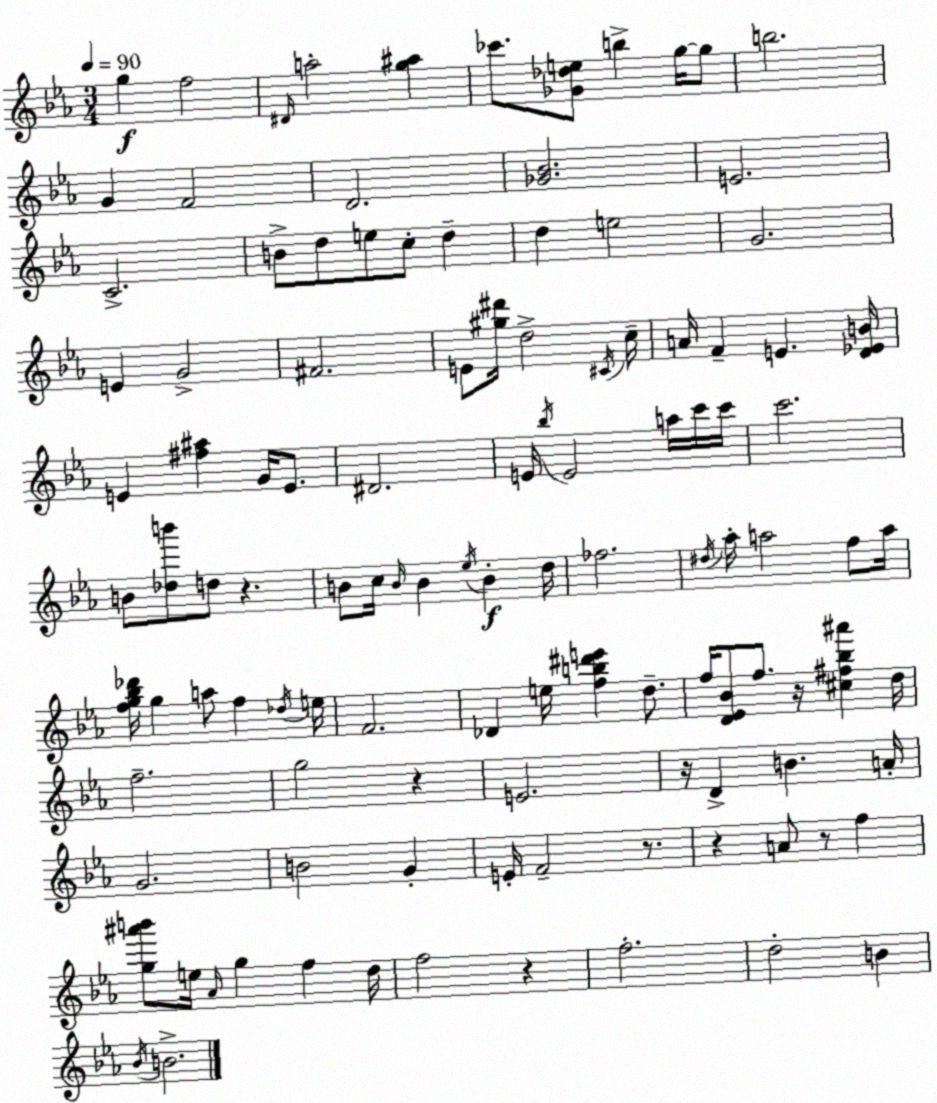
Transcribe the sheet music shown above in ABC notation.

X:1
T:
M:3/4
L:1/8
Q:1/4=90
K:Eb
!f!g2 f4 | {^D/2} .=a4 [g^a]2 | _c'3/2 [_G_d=e] !accent!=b2 =g/2- =g | =b6 |
G2 F4 | D6 | [_GB]6 | =E6 |
!accent!C6 | !accent!=B d =e .c !tenuto!d2 | d2 =e4 | G6 |
=E2 !accent!G4 | ^F6 | =E [^g^d']/2 !accent!=d4 {/^C/2} !tenuto!=c/2 | =A/2 !tenuto!F2 =E3 [D_E=B]/2 |
=E2 [^f^a]2 G/2 =E3/2 | ^D6 | =E/2 {/b/2} =E4 =a/2 c'/2 c'/2 | c'6 |
=B [_d=b'] =d z3 | =B c/2 {=B/2} =B2 {/e/2} !f!.=B2 d/2 | _f6 | {/^d/2} .a/2 =a4 f =a/2 |
[fgb_d']/2 g2 =a f2 {/_d/2} =e/2 | F6 | _D2 =e/2 [f=b^d'=e']2 !tenuto!=d3/2 | f/2 [DEB] f3/2 z/2 [^c^fb^a']2 d/2 |
!tenuto!f6 | g4 z2 | =E6 | z/2 !accent!D2 =B3 .=A/2 |
G6 | =B4 .G2 | .=E/2 !tenuto!F4 z3/2 | z2 =A z f2 |
[g^a'=b'] =e/2 {_A/2} g2 f2 d/2 | f4 z2 | .f6 | .d4 =B2 |
{/B/2} !accent!=B6 |]